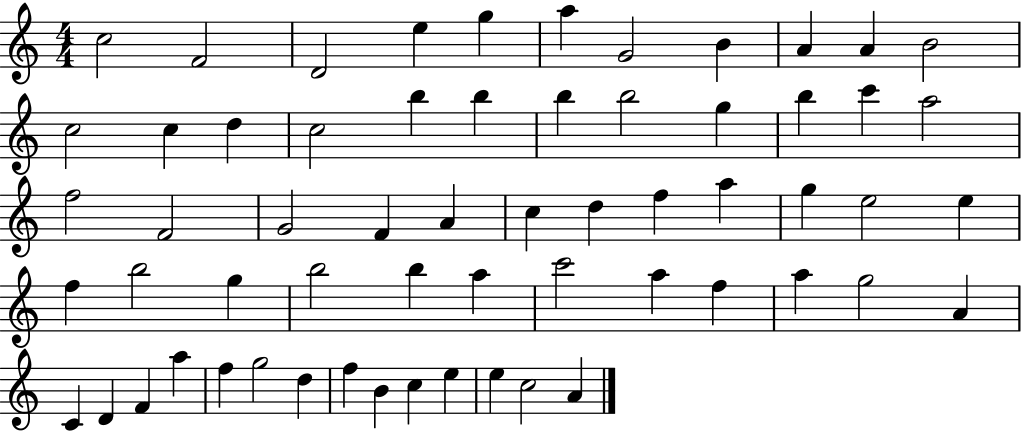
{
  \clef treble
  \numericTimeSignature
  \time 4/4
  \key c \major
  c''2 f'2 | d'2 e''4 g''4 | a''4 g'2 b'4 | a'4 a'4 b'2 | \break c''2 c''4 d''4 | c''2 b''4 b''4 | b''4 b''2 g''4 | b''4 c'''4 a''2 | \break f''2 f'2 | g'2 f'4 a'4 | c''4 d''4 f''4 a''4 | g''4 e''2 e''4 | \break f''4 b''2 g''4 | b''2 b''4 a''4 | c'''2 a''4 f''4 | a''4 g''2 a'4 | \break c'4 d'4 f'4 a''4 | f''4 g''2 d''4 | f''4 b'4 c''4 e''4 | e''4 c''2 a'4 | \break \bar "|."
}